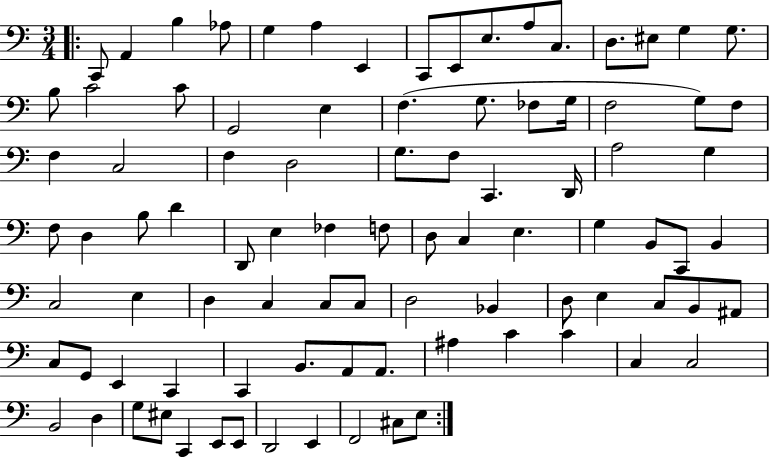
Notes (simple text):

C2/e A2/q B3/q Ab3/e G3/q A3/q E2/q C2/e E2/e E3/e. A3/e C3/e. D3/e. E#3/e G3/q G3/e. B3/e C4/h C4/e G2/h E3/q F3/q. G3/e. Fb3/e G3/s F3/h G3/e F3/e F3/q C3/h F3/q D3/h G3/e. F3/e C2/q. D2/s A3/h G3/q F3/e D3/q B3/e D4/q D2/e E3/q Fb3/q F3/e D3/e C3/q E3/q. G3/q B2/e C2/e B2/q C3/h E3/q D3/q C3/q C3/e C3/e D3/h Bb2/q D3/e E3/q C3/e B2/e A#2/e C3/e G2/e E2/q C2/q C2/q B2/e. A2/e A2/e. A#3/q C4/q C4/q C3/q C3/h B2/h D3/q G3/e E#3/e C2/q E2/e E2/e D2/h E2/q F2/h C#3/e E3/e